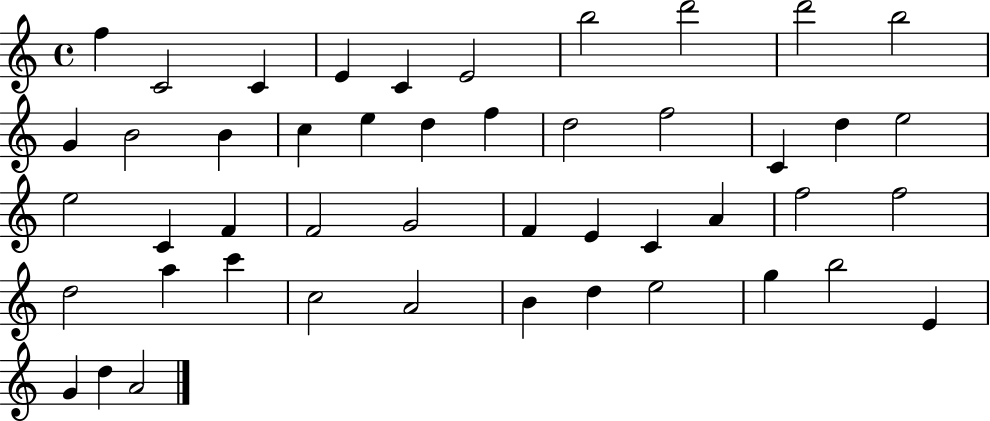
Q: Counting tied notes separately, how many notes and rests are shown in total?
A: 47